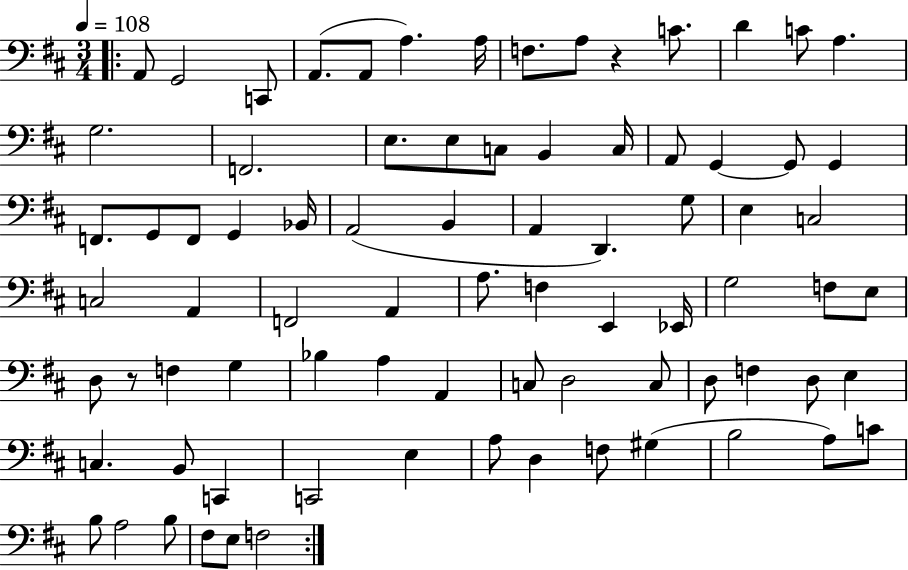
A2/e G2/h C2/e A2/e. A2/e A3/q. A3/s F3/e. A3/e R/q C4/e. D4/q C4/e A3/q. G3/h. F2/h. E3/e. E3/e C3/e B2/q C3/s A2/e G2/q G2/e G2/q F2/e. G2/e F2/e G2/q Bb2/s A2/h B2/q A2/q D2/q. G3/e E3/q C3/h C3/h A2/q F2/h A2/q A3/e. F3/q E2/q Eb2/s G3/h F3/e E3/e D3/e R/e F3/q G3/q Bb3/q A3/q A2/q C3/e D3/h C3/e D3/e F3/q D3/e E3/q C3/q. B2/e C2/q C2/h E3/q A3/e D3/q F3/e G#3/q B3/h A3/e C4/e B3/e A3/h B3/e F#3/e E3/e F3/h